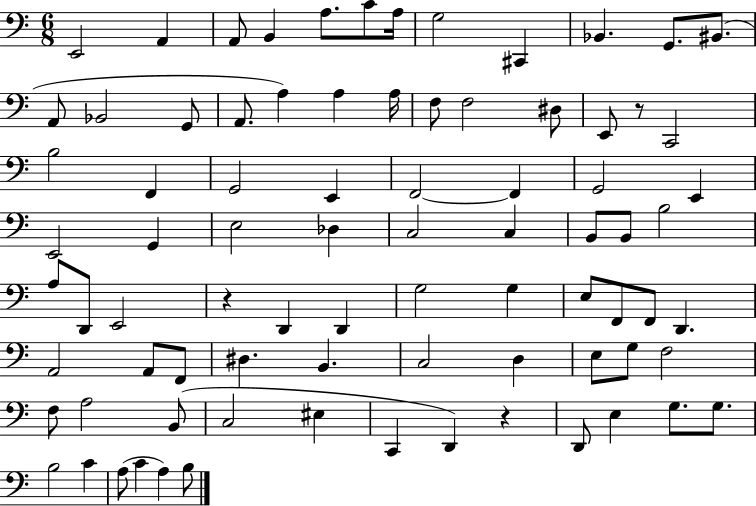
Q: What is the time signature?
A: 6/8